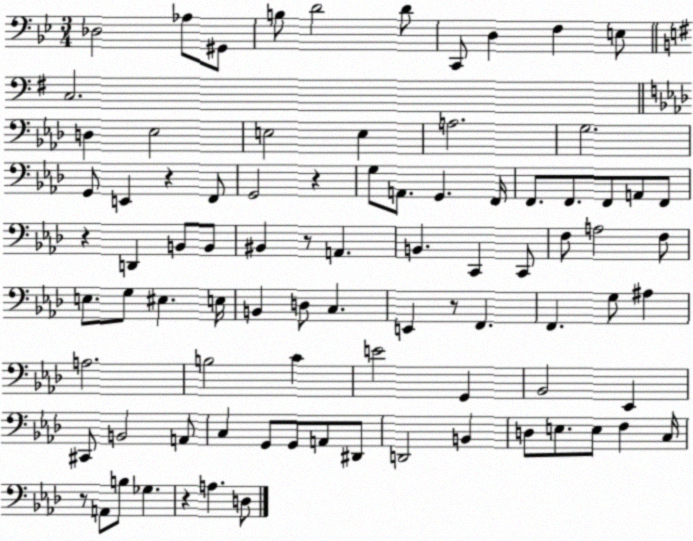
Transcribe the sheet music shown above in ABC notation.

X:1
T:
M:3/4
L:1/8
K:Bb clef=bass
_D,4 _A, ^G,, | =B, D4 D | C,, D,2 F,2 =E, ||
K:G clef=bass
C,6 ||
K:Ab clef=bass
=D,2 E,4 | =E,4 =E,2 | =A,6 | G,6 |
G,, =E,,2 z2 F,, | G,,4 z2 | G, =A,,3/2 G,,3 F,,/2 | F,,3/2 F,,3/2 F,, =A,, F,, |
z2 =D,,2 =B,, =B,, | ^B,,2 z =A,,3 | =B,,3 C,,2 C,, | F, =A,4 F, |
=E,3/2 G, ^E,3 =E,/2 | =B,,2 =D, C,3 | =E,,2 z F,,3 | F,,3 G, ^A,2 |
=A,6 | =B,4 C2 | =E4 G,,2 | B,,4 E,,2 |
^C,, =B,,4 =A,, | C,2 G,, G,, =A,, ^D,, | =D,,4 =B,,2 | =D, =E,3/2 =E, F,2 C,/2 |
z =A,, =B, _G,3 | z2 =A,3 =D, |]